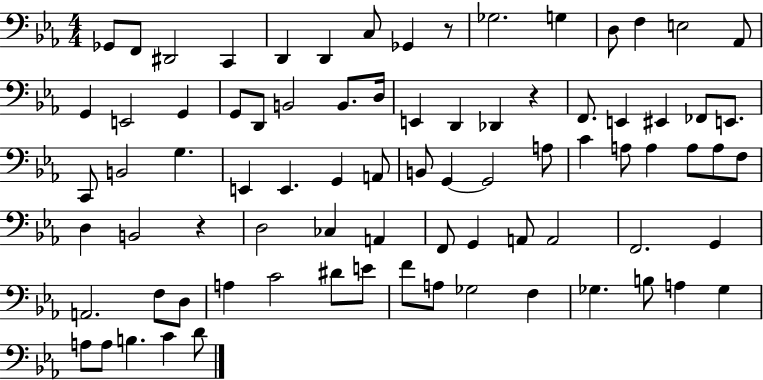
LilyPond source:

{
  \clef bass
  \numericTimeSignature
  \time 4/4
  \key ees \major
  ges,8 f,8 dis,2 c,4 | d,4 d,4 c8 ges,4 r8 | ges2. g4 | d8 f4 e2 aes,8 | \break g,4 e,2 g,4 | g,8 d,8 b,2 b,8. d16 | e,4 d,4 des,4 r4 | f,8. e,4 eis,4 fes,8 e,8. | \break c,8 b,2 g4. | e,4 e,4. g,4 a,8 | b,8 g,4~ g,2 a8 | c'4 a8 a4 a8 a8 f8 | \break d4 b,2 r4 | d2 ces4 a,4 | f,8 g,4 a,8 a,2 | f,2. g,4 | \break a,2. f8 d8 | a4 c'2 dis'8 e'8 | f'8 a8 ges2 f4 | ges4. b8 a4 ges4 | \break a8 a8 b4. c'4 d'8 | \bar "|."
}